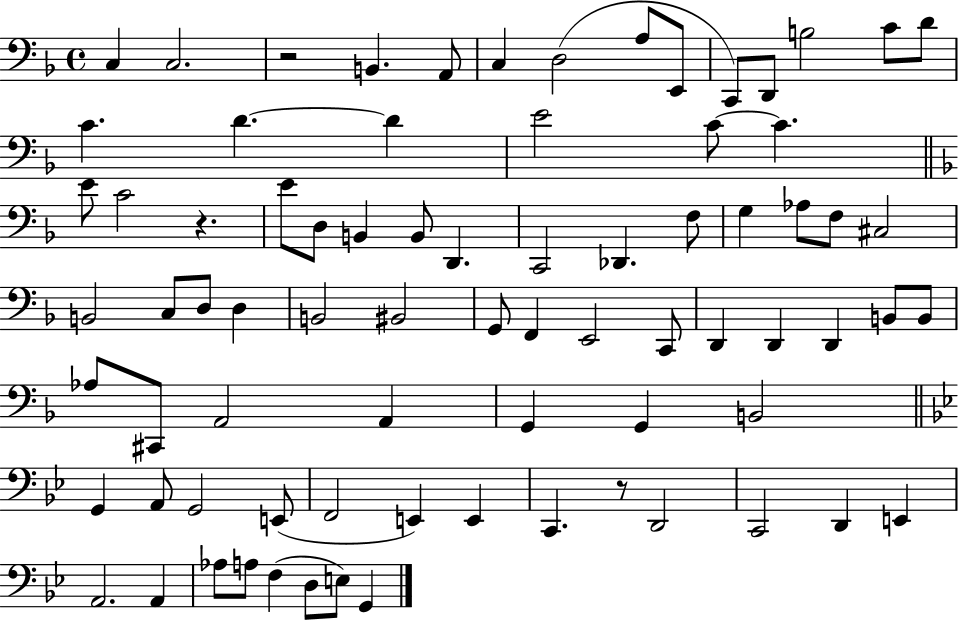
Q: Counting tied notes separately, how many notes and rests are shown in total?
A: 78